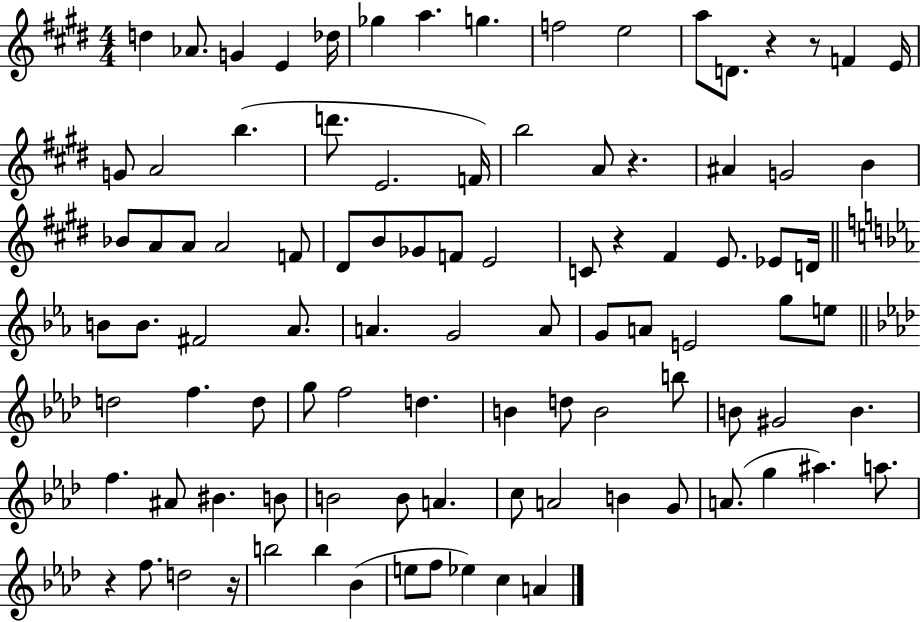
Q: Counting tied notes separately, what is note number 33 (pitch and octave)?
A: Gb4